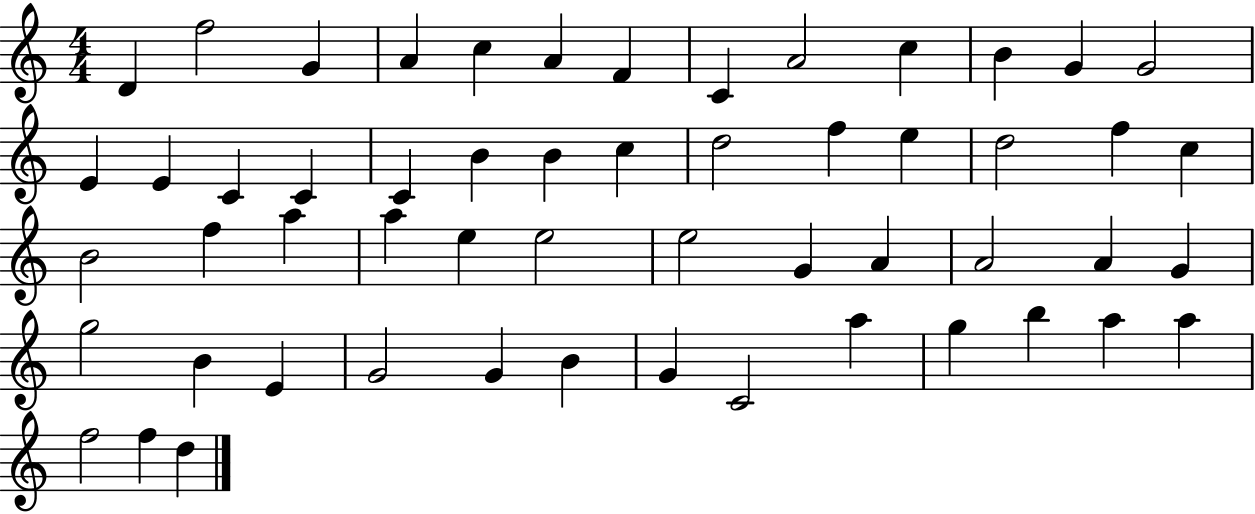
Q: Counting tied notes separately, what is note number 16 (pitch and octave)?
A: C4